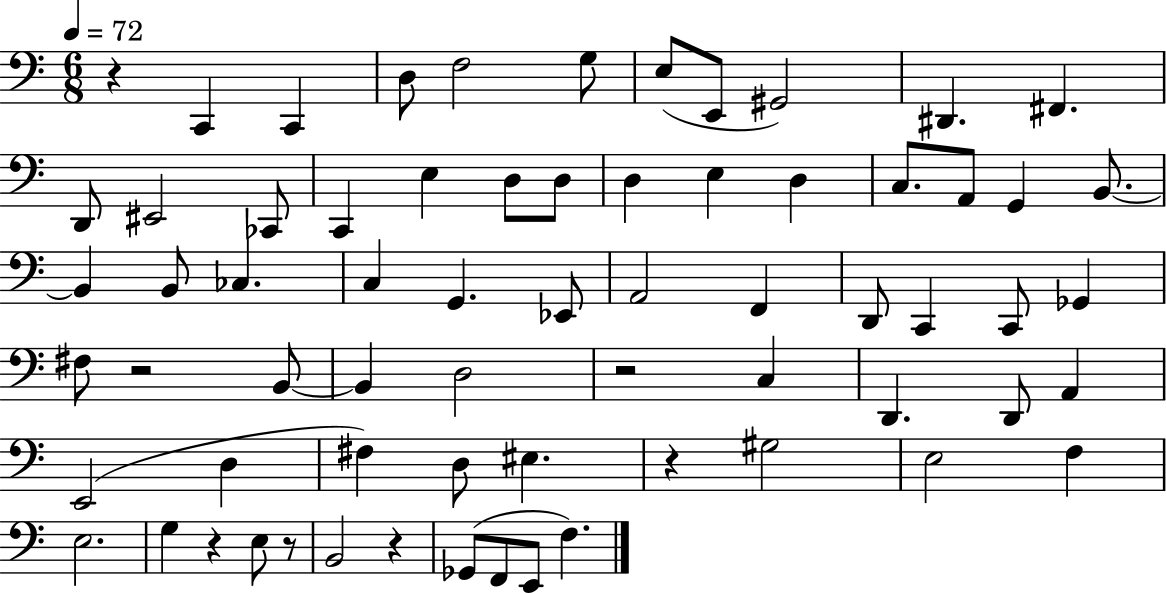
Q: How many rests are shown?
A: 7